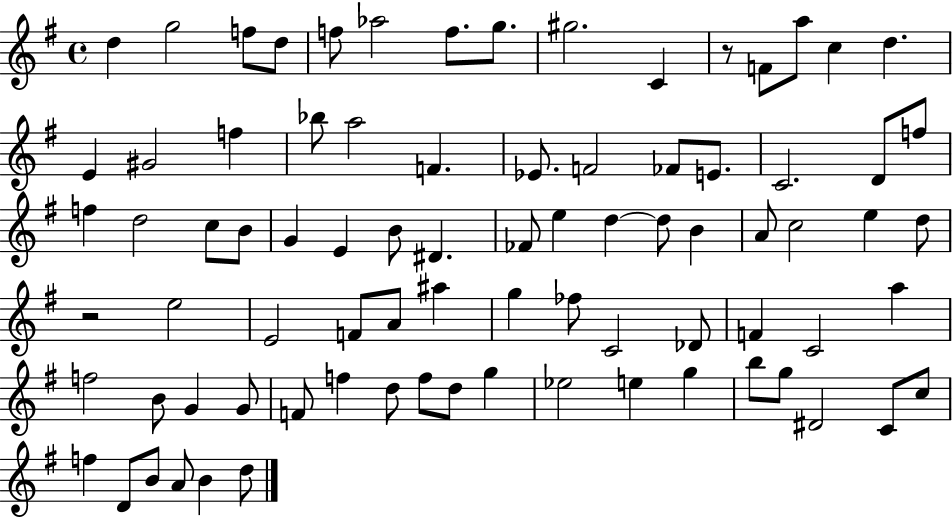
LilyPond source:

{
  \clef treble
  \time 4/4
  \defaultTimeSignature
  \key g \major
  d''4 g''2 f''8 d''8 | f''8 aes''2 f''8. g''8. | gis''2. c'4 | r8 f'8 a''8 c''4 d''4. | \break e'4 gis'2 f''4 | bes''8 a''2 f'4. | ees'8. f'2 fes'8 e'8. | c'2. d'8 f''8 | \break f''4 d''2 c''8 b'8 | g'4 e'4 b'8 dis'4. | fes'8 e''4 d''4~ d''8 b'4 | a'8 c''2 e''4 d''8 | \break r2 e''2 | e'2 f'8 a'8 ais''4 | g''4 fes''8 c'2 des'8 | f'4 c'2 a''4 | \break f''2 b'8 g'4 g'8 | f'8 f''4 d''8 f''8 d''8 g''4 | ees''2 e''4 g''4 | b''8 g''8 dis'2 c'8 c''8 | \break f''4 d'8 b'8 a'8 b'4 d''8 | \bar "|."
}